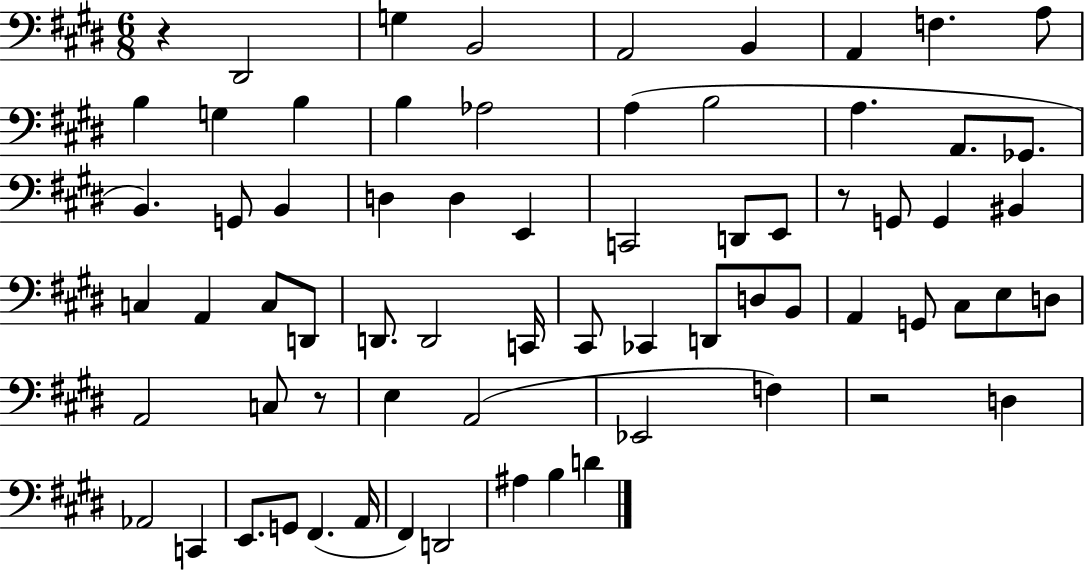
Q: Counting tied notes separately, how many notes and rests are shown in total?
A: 69